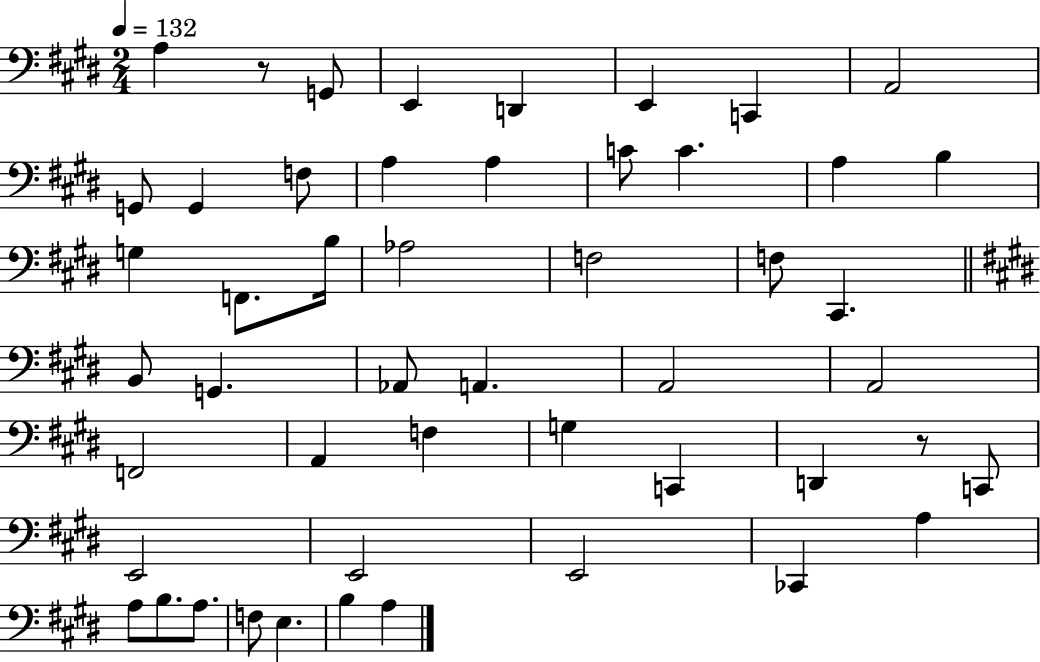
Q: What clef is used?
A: bass